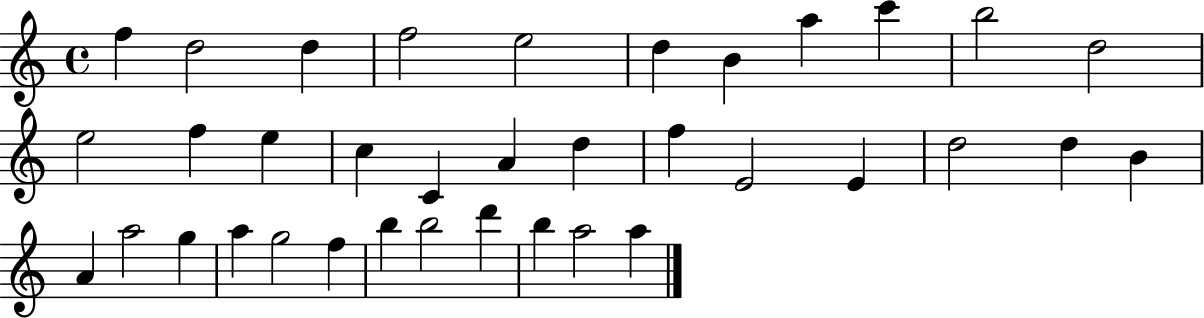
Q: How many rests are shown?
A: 0